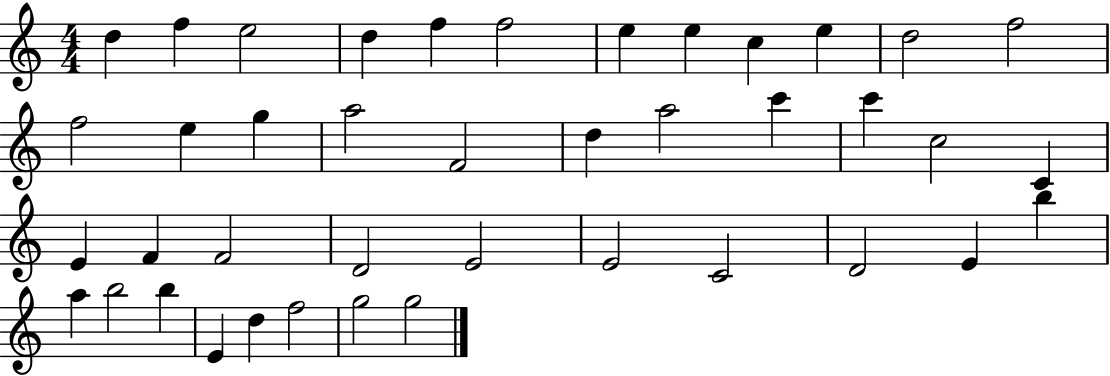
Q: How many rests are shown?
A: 0